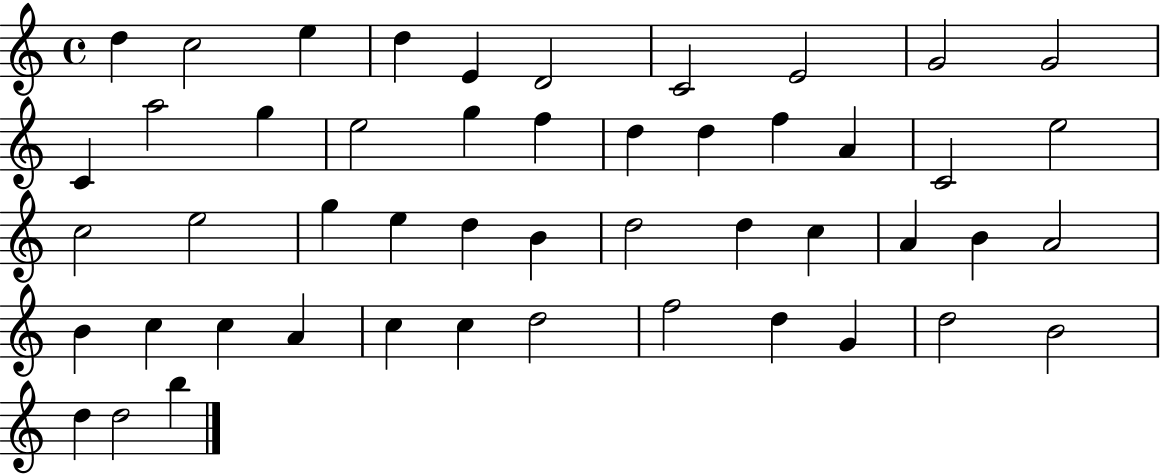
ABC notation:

X:1
T:
M:C
L:1/8
K:C
d2 c4 e2 | d2 E2 D4 | C4 E4 | G4 G4 |
C2 a4 g2 | e4 g2 f2 | d2 d2 f2 A2 | C4 e4 |
c4 e4 | g2 e2 d2 B2 | d4 d2 c2 | A2 B2 A4 |
B2 c2 c2 A2 | c2 c2 d4 | f4 d2 G2 | d4 B4 |
d2 d4 b2 |]